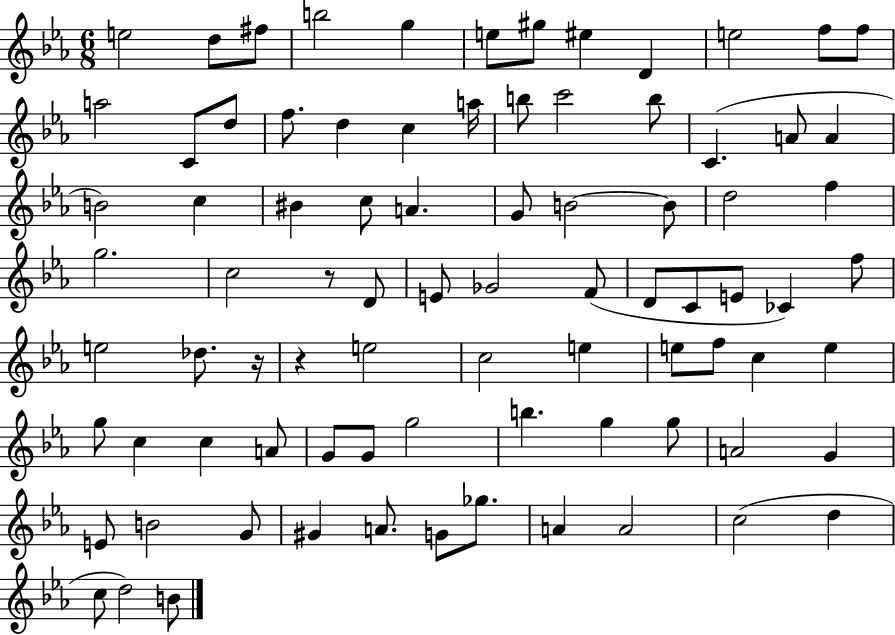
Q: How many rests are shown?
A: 3